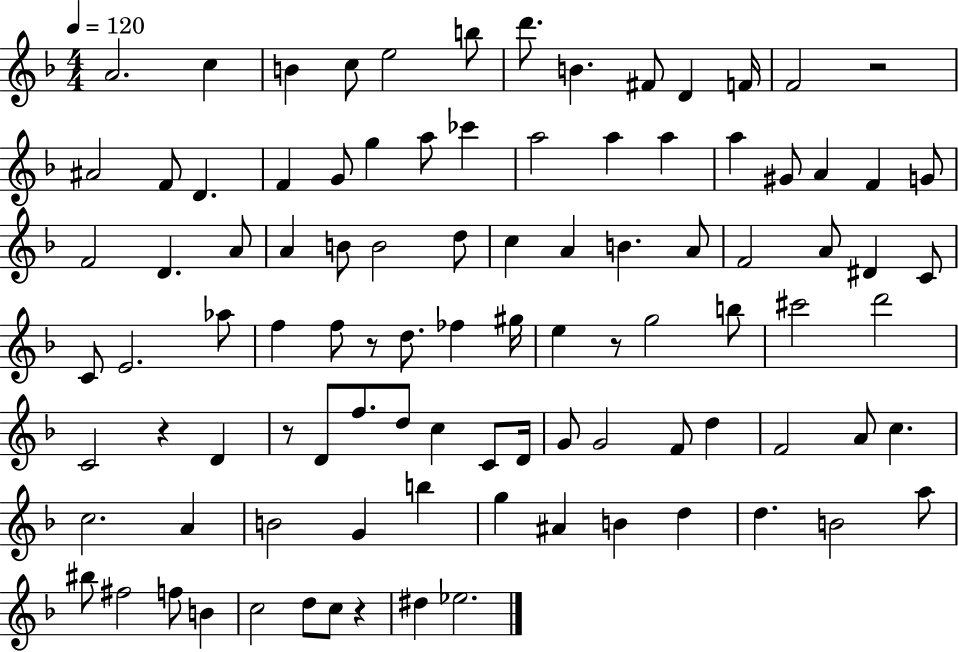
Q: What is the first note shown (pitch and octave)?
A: A4